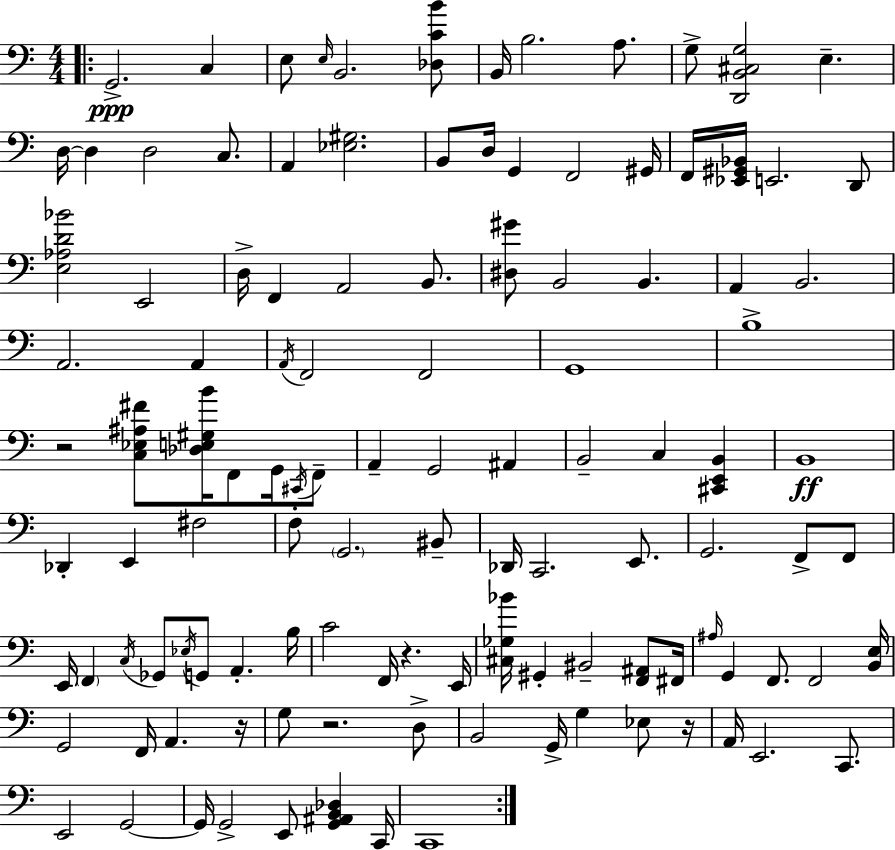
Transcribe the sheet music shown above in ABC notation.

X:1
T:
M:4/4
L:1/8
K:Am clef=bass
|: !ppp!!accent!G,,6 C,2 | E, {E,/2} B,,6 [_D,CB] | B,,/2 B,6 A,3/2 | !accent!G, [D,,B,,^C,G,]4 !tenuto!E,3 |
D,/2- D,2 D,4 C,3/2 | A,,2 [_E,^G,]6 | B,, D,/2 G,,2 F,,4 ^G,,/2 | F,,/2 [_E,,^G,,_B,,]/2 =E,,6 D,, |
[E,_A,D_B]4 E,,4 | !accent!D,/2 F,,2 A,,4 B,,3/2 | [^D,^G] B,,4 B,,3 | A,,2 B,,6 |
A,,6 A,,2 | {/A,,/2} F,,4 F,,4 | G,,8 | !accent!B,8 |
z4 [C,_E,^A,^F] [_D,=E,^G,B]/2 =F,, =G,,/2 {/^C,,/2} !tenuto!=F,, | !tenuto!A,,2 G,,4 ^A,,2 | !tenuto!B,,4 C,2 [^C,,E,,B,,]2 | !ff!B,,8 |
._D,,2 E,,2 ^F,4 | .F, G,,6 !tenuto!^B,, | _D,,/2 C,,6 E,,3/2 | G,,6 !accent!F,, F,, |
E,,/2 F,,2 {/C,/2} _G,, {/_E,/2} =G,, .A,,3 B,/2 | C4 F,,/2 z3 E,,/2 | [^C,_G,_B]/2 .^G,,2 !tenuto!^B,,4 [F,,^A,,] ^F,,/2 | {^A,/2} G,,2 F,,3/2 F,,4 [B,,E,]/2 |
G,,4 F,,/2 A,,3 z/2 | G, z6 !accent!D, | B,,4 !accent!G,,/2 G,2 _E, z/2 | A,,/2 E,,6 C,,3/2 |
E,,4 G,,4- | G,,/2 !accent!G,,4 E,, [G,,^A,,B,,_D,]2 C,,/2 | C,,8 :|